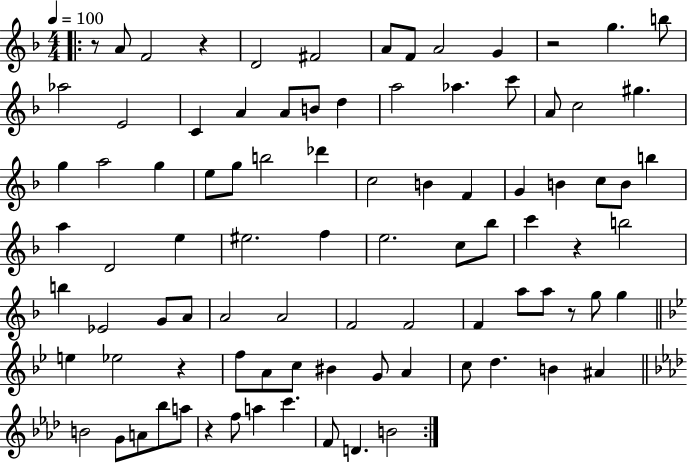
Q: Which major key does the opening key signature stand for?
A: F major